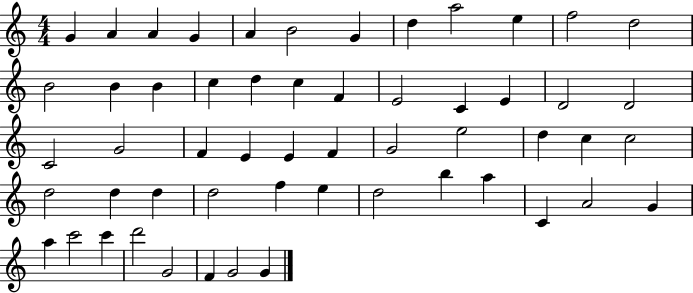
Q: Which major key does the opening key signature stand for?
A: C major